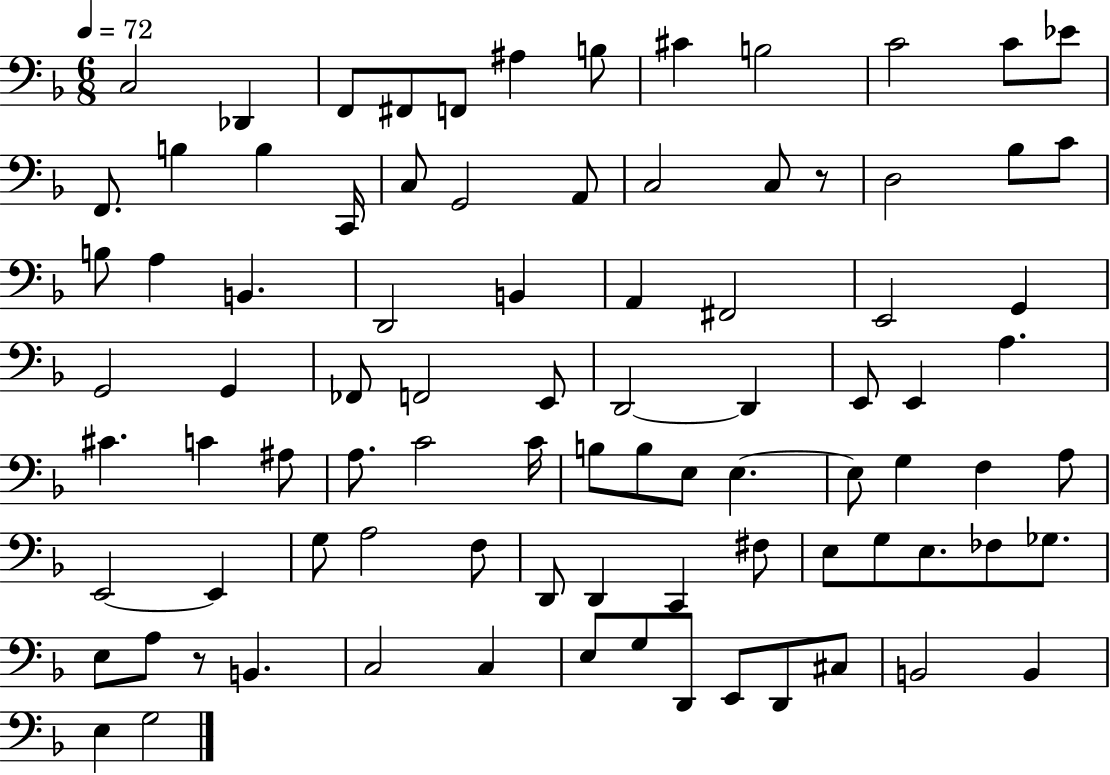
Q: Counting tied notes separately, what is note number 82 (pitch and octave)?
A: C#3